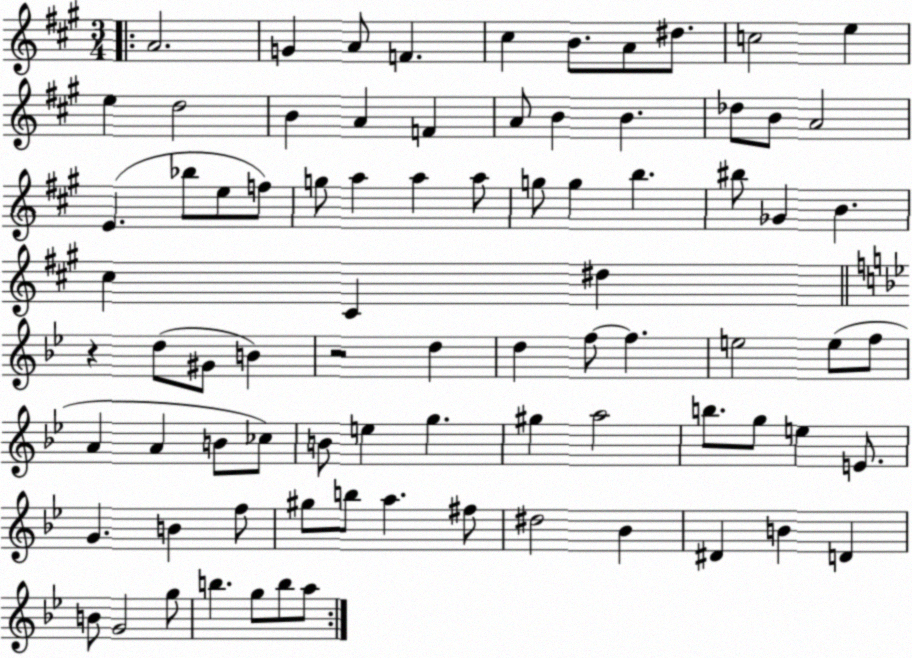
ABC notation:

X:1
T:
M:3/4
L:1/8
K:A
|: A6 | =G2 A =F3 | c2 B3/2 A ^d3/2 | =c4 e2 |
e2 d4 | B2 A2 =F2 | A B2 B3 | _d B A4 |
(E3 _b e =f) | =g a2 a2 a | =g =g2 b3 | ^b _G2 =B3 |
c2 C2 ^d2 ||
K:Gm
z2 (d ^G =B2) | z4 d2 | d2 f- f3 | =e4 (=e f |
A2 A2 =B _c) | =B =e2 g3 | ^g2 a4 | =b3/2 g =e2 =E3/2 |
G3 =B2 f | ^g =b a3 ^f | ^d4 B2 | ^D2 =B2 =D2 |
=B G4 g | =b3 g =b a :|